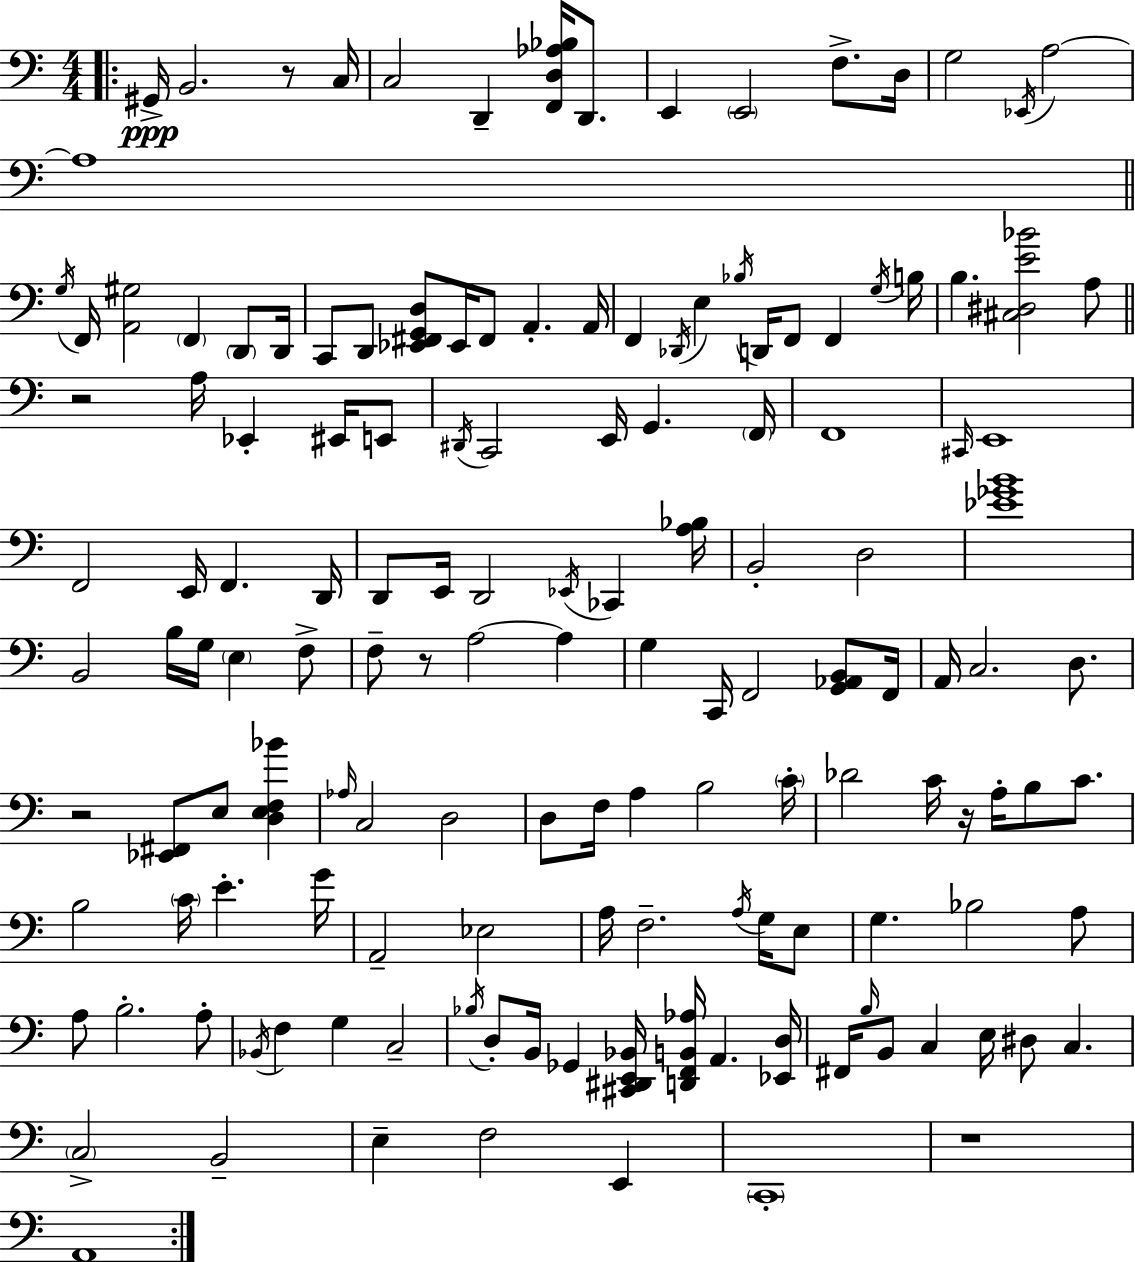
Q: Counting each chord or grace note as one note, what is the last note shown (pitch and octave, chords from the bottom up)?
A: A2